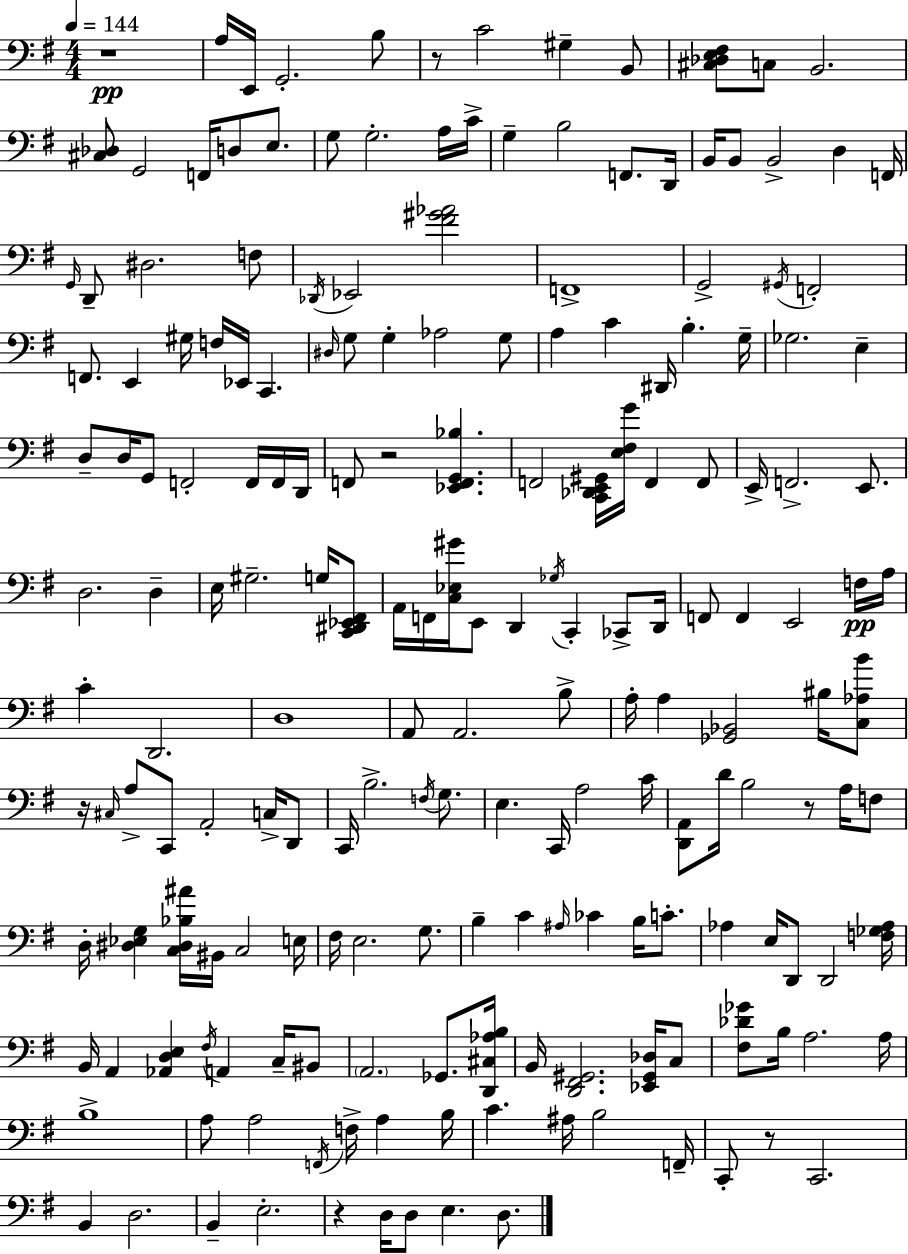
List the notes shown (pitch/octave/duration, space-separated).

R/w A3/s E2/s G2/h. B3/e R/e C4/h G#3/q B2/e [C#3,Db3,E3,F#3]/e C3/e B2/h. [C#3,Db3]/e G2/h F2/s D3/e E3/e. G3/e G3/h. A3/s C4/s G3/q B3/h F2/e. D2/s B2/s B2/e B2/h D3/q F2/s {G2/s} D2/e D#3/h. F3/e {Db2/s} Eb2/h [F#4,G#4,Ab4]/h F2/w G2/h {G#2/s} F2/h F2/e. E2/q G#3/s F3/s Eb2/s C2/q. {D#3/s} G3/e G3/q Ab3/h G3/e A3/q C4/q D#2/s B3/q. G3/s Gb3/h. E3/q D3/e D3/s G2/e F2/h F2/s F2/s D2/s F2/e R/h [Eb2,F2,G2,Bb3]/q. F2/h [C2,Db2,E2,G#2]/s [E3,F#3,G4]/s F2/q F2/e E2/s F2/h. E2/e. D3/h. D3/q E3/s G#3/h. G3/s [C2,D#2,Eb2,F#2]/e A2/s F2/s [C3,Eb3,G#4]/s E2/e D2/q {Gb3/s} C2/q Cb2/e D2/s F2/e F2/q E2/h F3/s A3/s C4/q D2/h. D3/w A2/e A2/h. B3/e A3/s A3/q [Gb2,Bb2]/h B#3/s [C3,Ab3,B4]/e R/s {C#3/s} A3/e C2/e A2/h C3/s D2/e C2/s B3/h. {F3/s} G3/e. E3/q. C2/s A3/h C4/s [D2,A2]/e D4/s B3/h R/e A3/s F3/e D3/s [D#3,Eb3,G3]/q [C3,D#3,Bb3,A#4]/s B#2/s C3/h E3/s F#3/s E3/h. G3/e. B3/q C4/q {A#3/s} Cb4/q B3/s C4/e. Ab3/q E3/s D2/e D2/h [F3,Gb3,Ab3]/s B2/s A2/q [Ab2,D3,E3]/q {F#3/s} A2/q C3/s B#2/e A2/h. Gb2/e. [D2,C#3,Ab3,B3]/s B2/s [D2,F#2,G#2]/h. [Eb2,G#2,Db3]/s C3/e [F#3,Db4,Gb4]/e B3/s A3/h. A3/s B3/w A3/e A3/h {F2/s} F3/s A3/q B3/s C4/q. A#3/s B3/h F2/s C2/e R/e C2/h. B2/q D3/h. B2/q E3/h. R/q D3/s D3/e E3/q. D3/e.